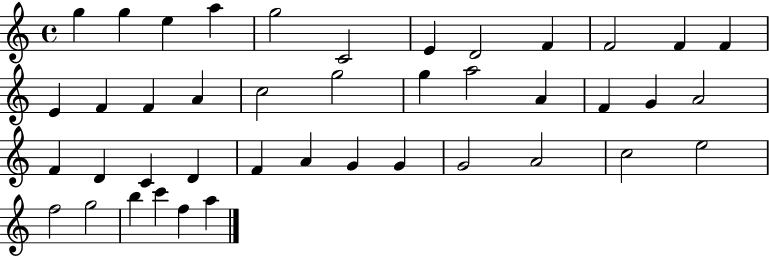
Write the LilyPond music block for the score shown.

{
  \clef treble
  \time 4/4
  \defaultTimeSignature
  \key c \major
  g''4 g''4 e''4 a''4 | g''2 c'2 | e'4 d'2 f'4 | f'2 f'4 f'4 | \break e'4 f'4 f'4 a'4 | c''2 g''2 | g''4 a''2 a'4 | f'4 g'4 a'2 | \break f'4 d'4 c'4 d'4 | f'4 a'4 g'4 g'4 | g'2 a'2 | c''2 e''2 | \break f''2 g''2 | b''4 c'''4 f''4 a''4 | \bar "|."
}